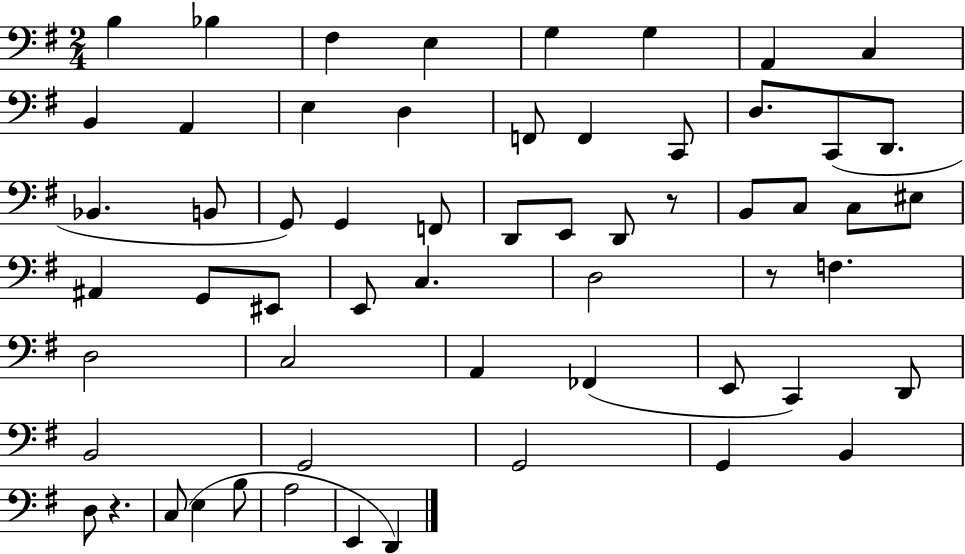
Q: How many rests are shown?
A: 3